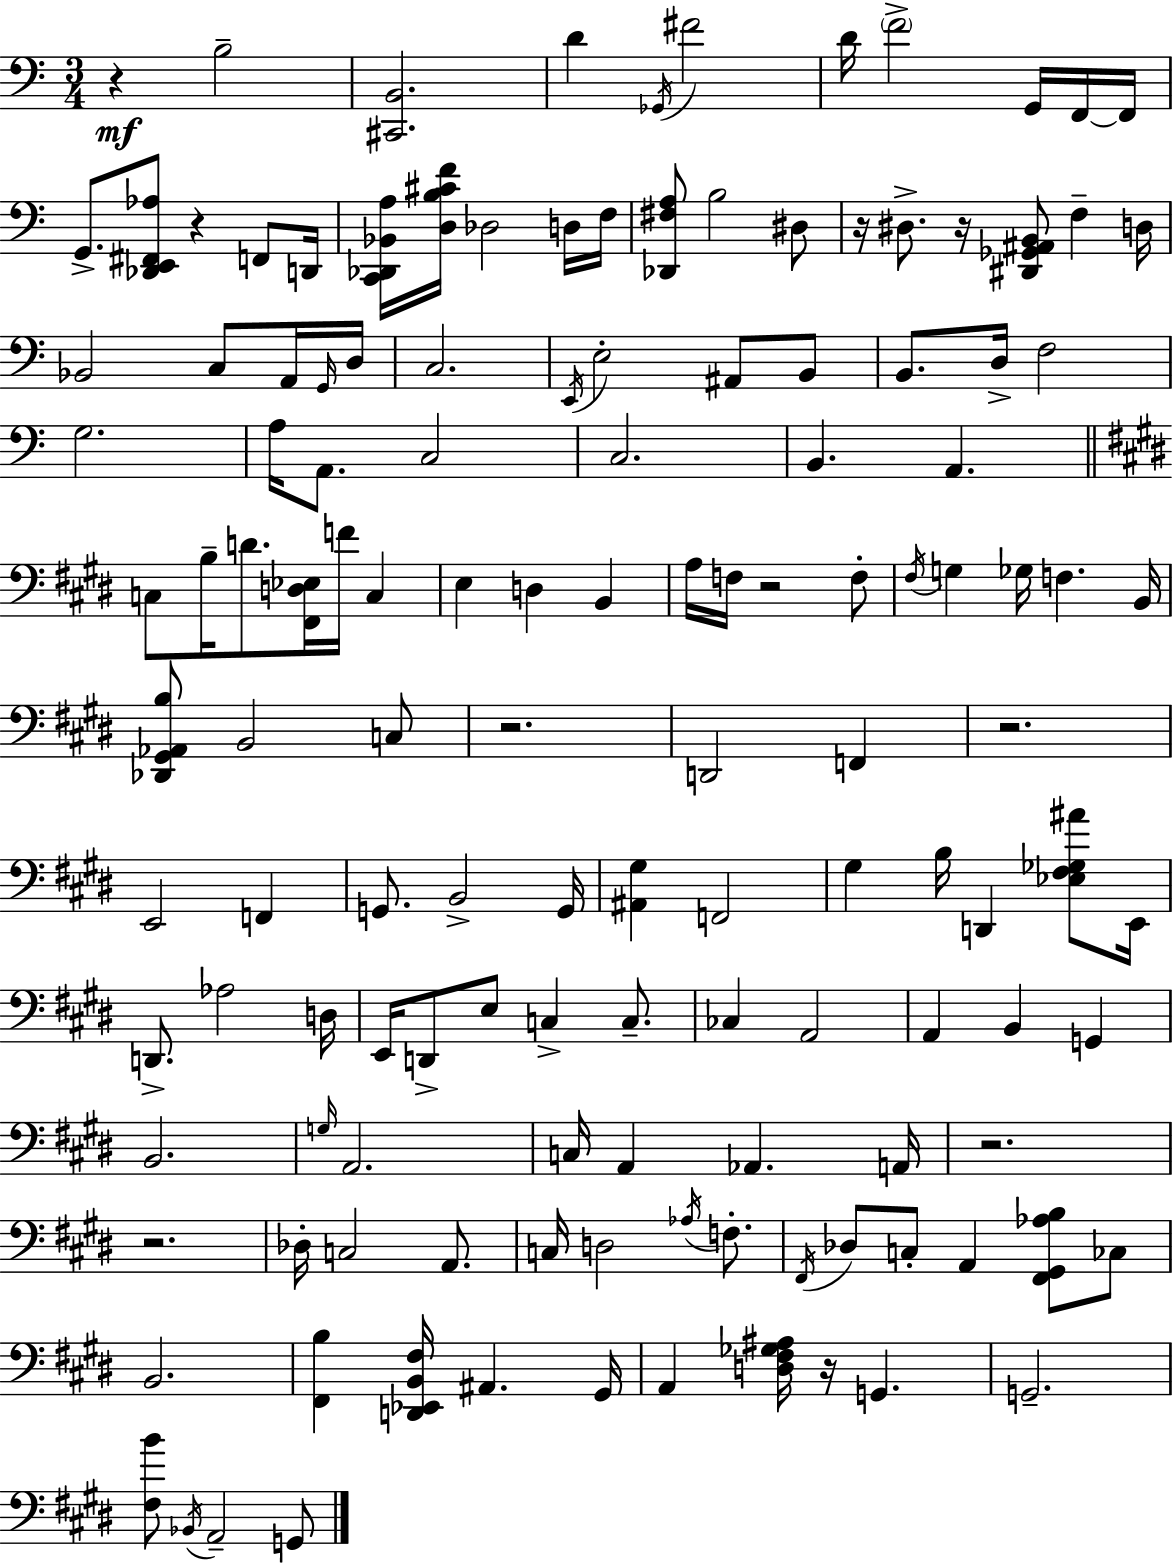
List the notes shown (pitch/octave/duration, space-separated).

R/q B3/h [C#2,B2]/h. D4/q {Gb2/s} F#4/h D4/s F4/h G2/s F2/s F2/s G2/e. [Db2,E2,F#2,Ab3]/e R/q F2/e D2/s [C2,Db2,Bb2,A3]/s [D3,B3,C#4,F4]/s Db3/h D3/s F3/s [Db2,F#3,A3]/e B3/h D#3/e R/s D#3/e. R/s [D#2,Gb2,A#2,B2]/e F3/q D3/s Bb2/h C3/e A2/s {G2/s} D3/s C3/h. {E2/s} E3/h A#2/e B2/e B2/e. D3/s F3/h G3/h. A3/s A2/e. C3/h C3/h. B2/q. A2/q. C3/e B3/s D4/e. [F#2,D3,Eb3]/s F4/s C3/q E3/q D3/q B2/q A3/s F3/s R/h F3/e {F#3/s} G3/q Gb3/s F3/q. B2/s [Db2,G#2,Ab2,B3]/e B2/h C3/e R/h. D2/h F2/q R/h. E2/h F2/q G2/e. B2/h G2/s [A#2,G#3]/q F2/h G#3/q B3/s D2/q [Eb3,F#3,Gb3,A#4]/e E2/s D2/e. Ab3/h D3/s E2/s D2/e E3/e C3/q C3/e. Cb3/q A2/h A2/q B2/q G2/q B2/h. {G3/s} A2/h. C3/s A2/q Ab2/q. A2/s R/h. R/h. Db3/s C3/h A2/e. C3/s D3/h {Ab3/s} F3/e. {F#2/s} Db3/e C3/e A2/q [F#2,G#2,Ab3,B3]/e Cb3/e B2/h. [F#2,B3]/q [D2,Eb2,B2,F#3]/s A#2/q. G#2/s A2/q [D3,F#3,Gb3,A#3]/s R/s G2/q. G2/h. [F#3,B4]/e {Bb2/s} A2/h G2/e